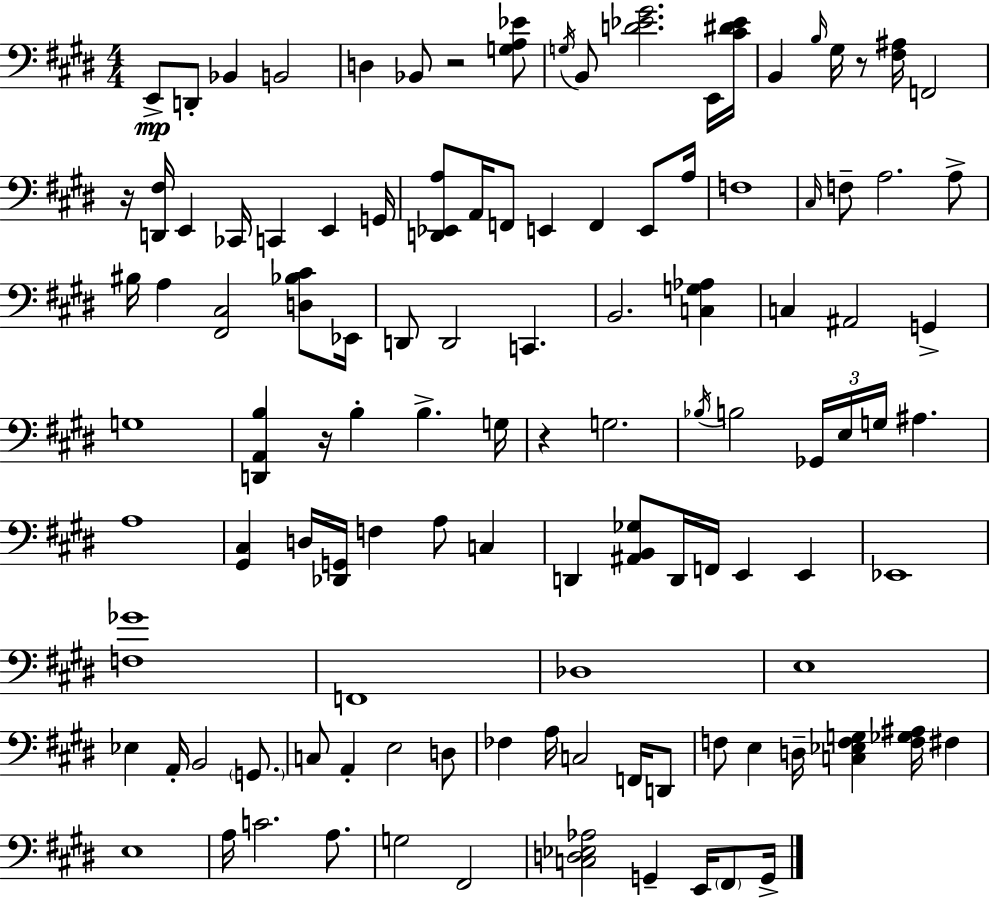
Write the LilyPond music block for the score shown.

{
  \clef bass
  \numericTimeSignature
  \time 4/4
  \key e \major
  e,8->\mp d,8-. bes,4 b,2 | d4 bes,8 r2 <g a ees'>8 | \acciaccatura { g16 } b,8 <d' ees' gis'>2. e,16 <cis' dis' ees'>16 | b,4 \grace { b16 } gis16 r8 <fis ais>16 f,2 | \break r16 <d, fis>16 e,4 ces,16 c,4 e,4 g,16 | <d, ees, a>8 a,16 f,8 e,4 f,4 e,8 a16 | f1 | \grace { cis16 } f8-- a2. a8-> | \break bis16 a4 <fis, cis>2 <d bes cis'>8 ees,16 | d,8 d,2 c,4. | b,2. <c g aes>4 | c4 ais,2 g,4-> | \break g1 | <d, a, b>4 r16 b4-. b4.-> g16 | r4 g2. | \acciaccatura { bes16 } b2 \tuplet 3/2 { ges,16 e16 g16 } ais4. | \break a1 | <gis, cis>4 d16 <des, g,>16 f4 a8 c4 | d,4 <ais, b, ges>8 d,16 f,16 e,4 e,4 | ees,1 | \break <f ges'>1 | f,1 | des1 | e1 | \break ees4 a,16-. b,2 \parenthesize g,8. | c8 a,4-. e2 d8 | fes4 a16 c2 f,16 d,8 | f8 e4 d16-- <c ees f g>4 <f ges ais>16 fis4 | \break e1 | a16 c'2. a8. | g2 fis,2 | <c d ees aes>2 g,4-- e,16 \parenthesize fis,8 g,16-> | \break \bar "|."
}